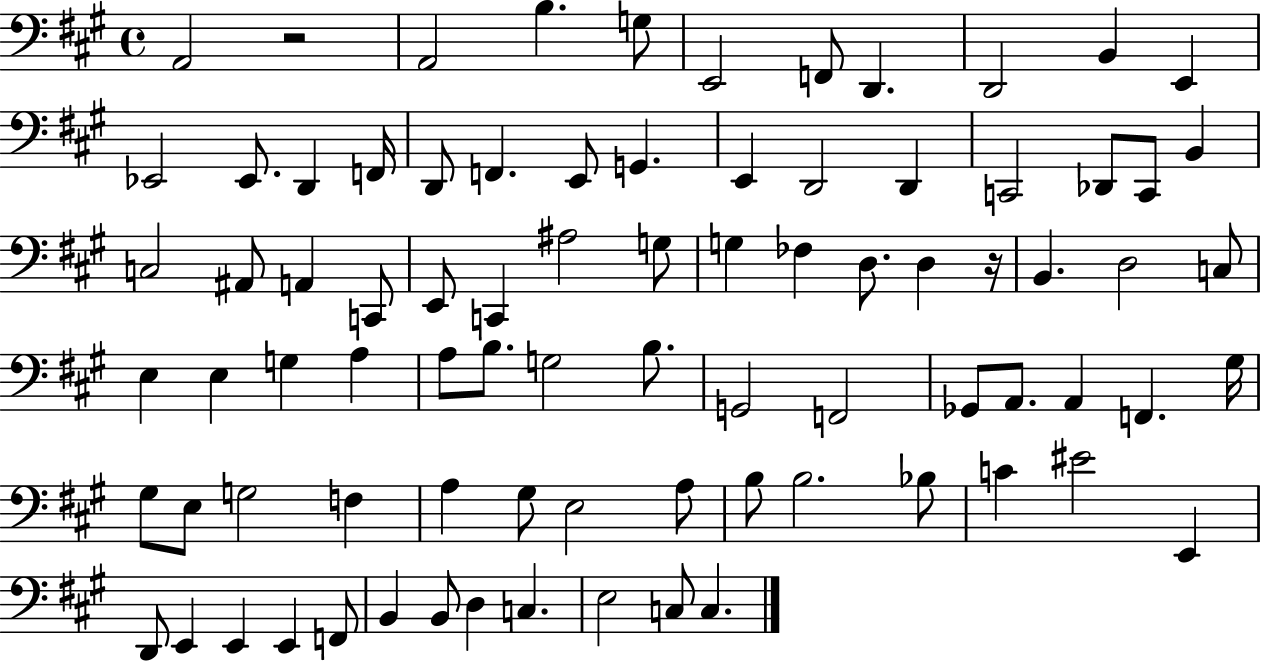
A2/h R/h A2/h B3/q. G3/e E2/h F2/e D2/q. D2/h B2/q E2/q Eb2/h Eb2/e. D2/q F2/s D2/e F2/q. E2/e G2/q. E2/q D2/h D2/q C2/h Db2/e C2/e B2/q C3/h A#2/e A2/q C2/e E2/e C2/q A#3/h G3/e G3/q Fb3/q D3/e. D3/q R/s B2/q. D3/h C3/e E3/q E3/q G3/q A3/q A3/e B3/e. G3/h B3/e. G2/h F2/h Gb2/e A2/e. A2/q F2/q. G#3/s G#3/e E3/e G3/h F3/q A3/q G#3/e E3/h A3/e B3/e B3/h. Bb3/e C4/q E#4/h E2/q D2/e E2/q E2/q E2/q F2/e B2/q B2/e D3/q C3/q. E3/h C3/e C3/q.